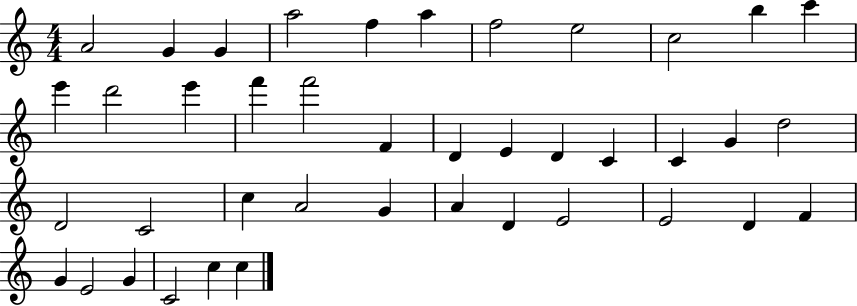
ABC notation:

X:1
T:
M:4/4
L:1/8
K:C
A4 G2 G2 | a4 f2 a2 | f4 e4 | c4 b2 c'2 |
e'2 d'4 e'2 | f'2 f'4 F2 | D2 E2 D2 C2 | C2 G2 d4 |
D4 C4 | c2 A4 G2 | A2 D2 E4 | E4 D2 F2 |
G2 E4 G2 | C4 c2 c2 |]